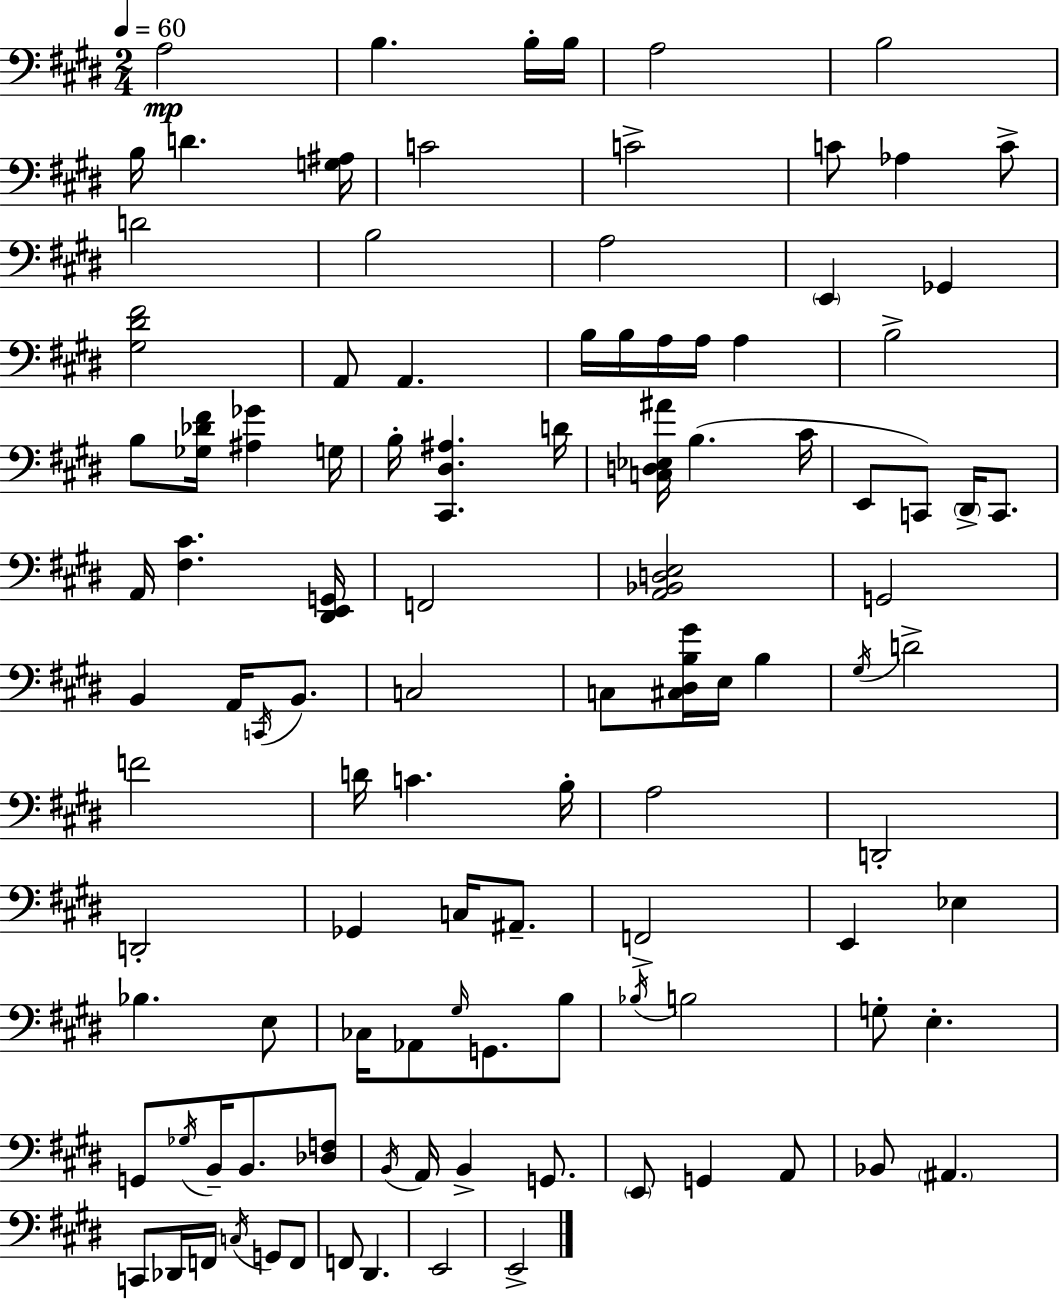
X:1
T:
M:2/4
L:1/8
Q:1/4=60
K:E clef=bass
!mp!A,4 | B,3 .B,/2 B,/2 | A,4 | B,4 |
B,/2 =D3 [=G,^A,]/2 | =C4 | !accent!=C4 | =C _A,2 !accent!=C |
=D4 | B,4 | A,4 | E,,2 _G,,2 |
[G,DF]4 | A,, A,,3 | B,/2 B,/2 A,/2 A,/2 A,2 | !accent!B,4 |
B, [_G,_DF]/2 [^A,_G]2 =G,/2 | .B,/2 [C,,D,^A,]3 =D/2 | [=C,=D,_E,^A]/2 (B,3 ^C/2 | E,, =C,,) !accent!D,,/2 =C,,3/2 |
A,,/2 [F,C]3 [D,,E,,=G,,]/2 | =F,,4 | [A,,_B,,=D,E,]4 | =G,,4 |
B,,2 A,,/2 {/=C,,/2} B,,3/2 | =C,4 | =C, [^C,D,B,G]/2 E,/2 B,2 | {/G,/2} !accent!=D4 |
=F4 | =D/2 =C3 .B,/2 | A,4 | .=D,,4 |
.=D,,4 | _G,,2 =C,/2 !tenuto!^A,,3/2 | !accent!=F,,4 | E,,2 _E,2 |
_B,3 E, | _C,/2 _A,, {G,/2} =G,,3/2 B, | {/_B,/2} =B,4 | .=G, .E,3 |
=G,, {/_G,/2} !tenuto!B,,/2 B,,3/2 [_D,=F,] | {/B,,/2} A,,/2 !accent!B,,2 =G,,3/2 | E,, =G,,2 A,, | _B,, ^A,,3 |
=C,, _D,,/2 =F,,/2 {/=C,/2} =G,, =F,, | =F,, D,,3 | E,,4 | !accent!E,,4 |]